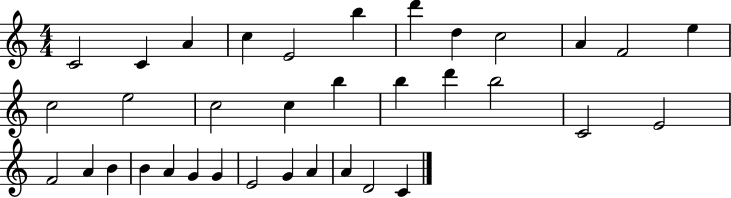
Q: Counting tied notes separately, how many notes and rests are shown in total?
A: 35